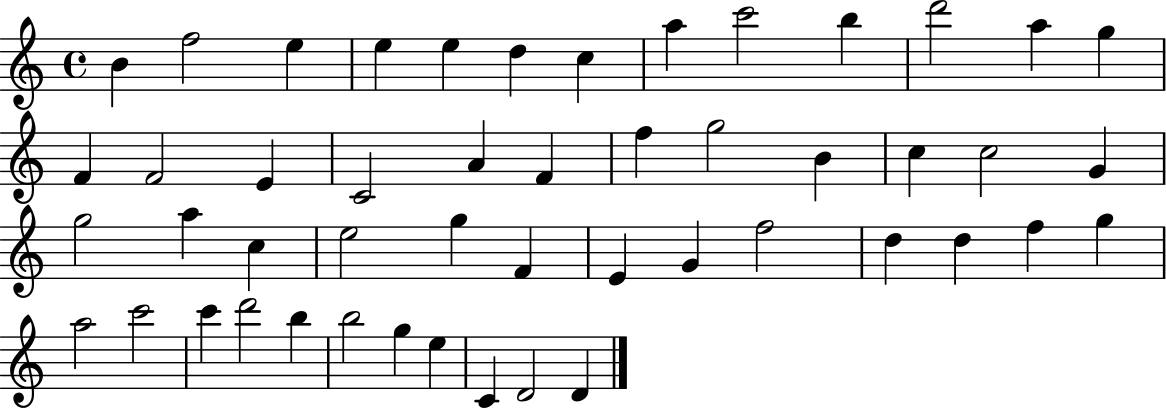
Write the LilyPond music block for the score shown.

{
  \clef treble
  \time 4/4
  \defaultTimeSignature
  \key c \major
  b'4 f''2 e''4 | e''4 e''4 d''4 c''4 | a''4 c'''2 b''4 | d'''2 a''4 g''4 | \break f'4 f'2 e'4 | c'2 a'4 f'4 | f''4 g''2 b'4 | c''4 c''2 g'4 | \break g''2 a''4 c''4 | e''2 g''4 f'4 | e'4 g'4 f''2 | d''4 d''4 f''4 g''4 | \break a''2 c'''2 | c'''4 d'''2 b''4 | b''2 g''4 e''4 | c'4 d'2 d'4 | \break \bar "|."
}